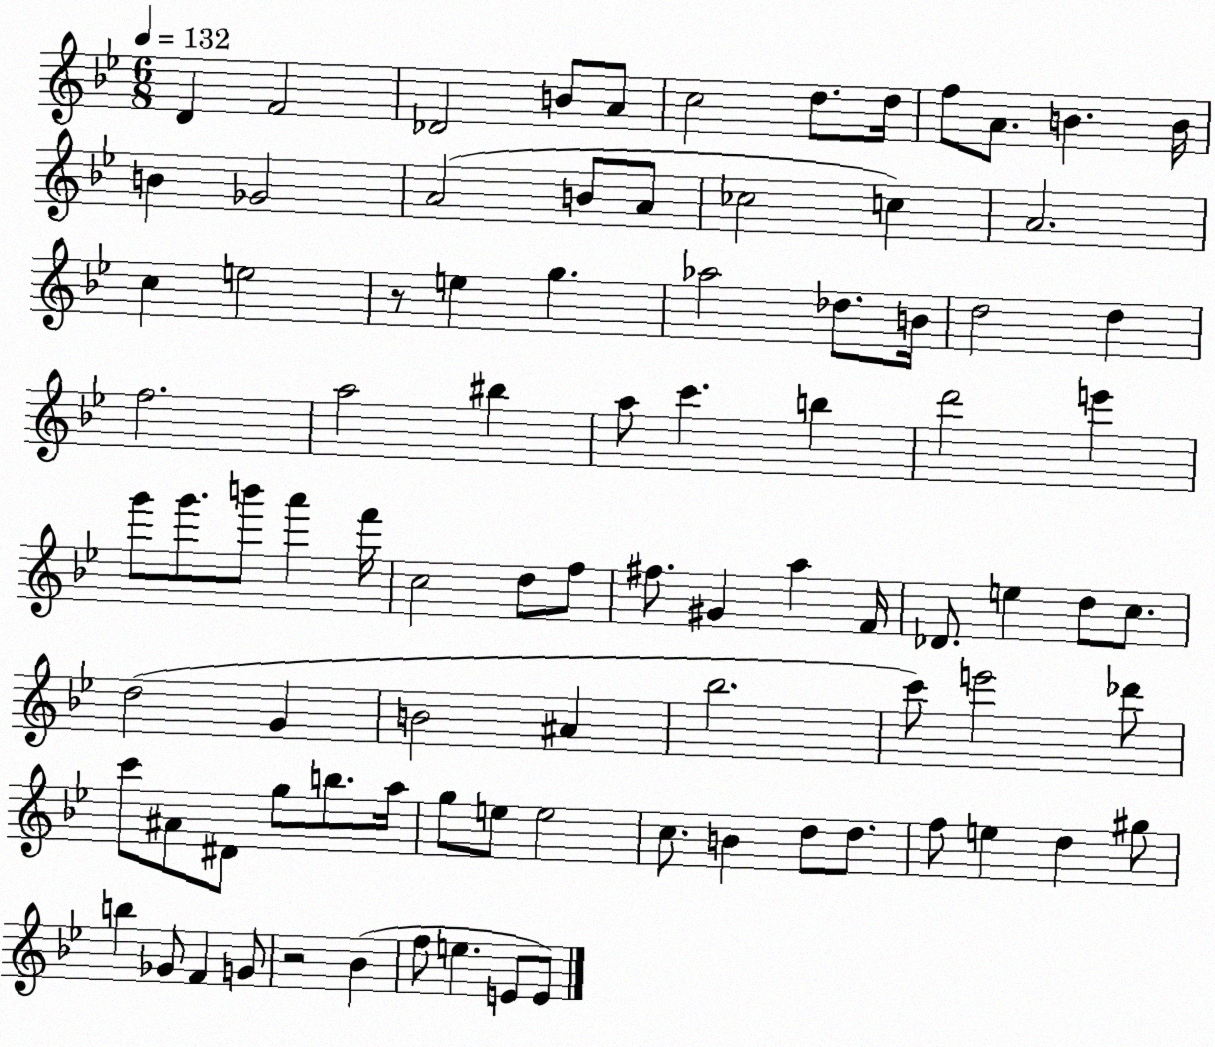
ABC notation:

X:1
T:
M:6/8
L:1/8
Q:1/4=132
K:Bb
D2 F4 | _D4 =B A | c4 d3/2 d/2 | f A3/2 =B3 =B/2 |
=B2 _G4 | (A4 =B A | _c4 =c2) | A6 |
c2 =e4 | z =e2 g3 | _a4 _d3/2 =B/2 | d4 d2 |
f6 | a4 ^b2 | a c'3 =b2 | d'4 =e'2 |
g' g'3/2 =b' a'2 f'/2 | c4 d f | ^f3/2 ^G2 a2 =F/2 | _D3/2 =e2 =d c3/2 |
(d4 G2 | =B4 ^A2 | b6 | c') =e'4 _d' |
c' ^A ^D g =b3/2 =a/2 | g =e =e4 | c3/2 =B2 d d3/2 | f =e2 d2 ^g |
=b2 _G F2 =G | z4 (B2 | f =e3 =E =E) |]